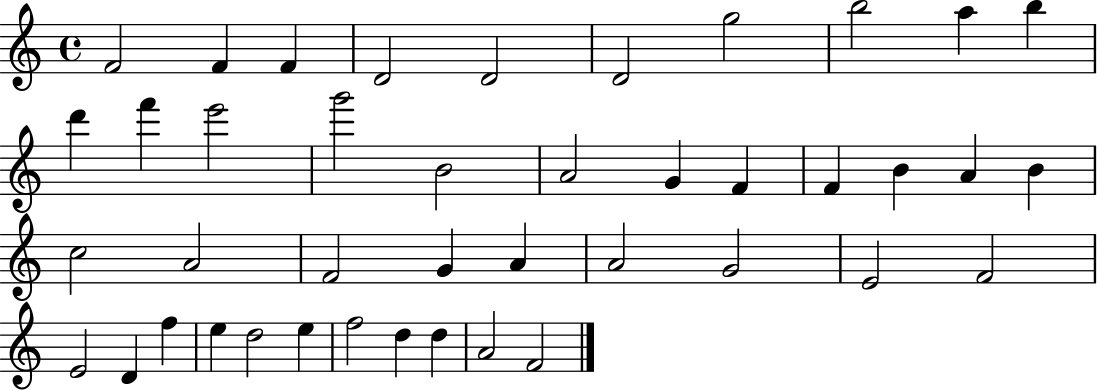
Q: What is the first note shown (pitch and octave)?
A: F4